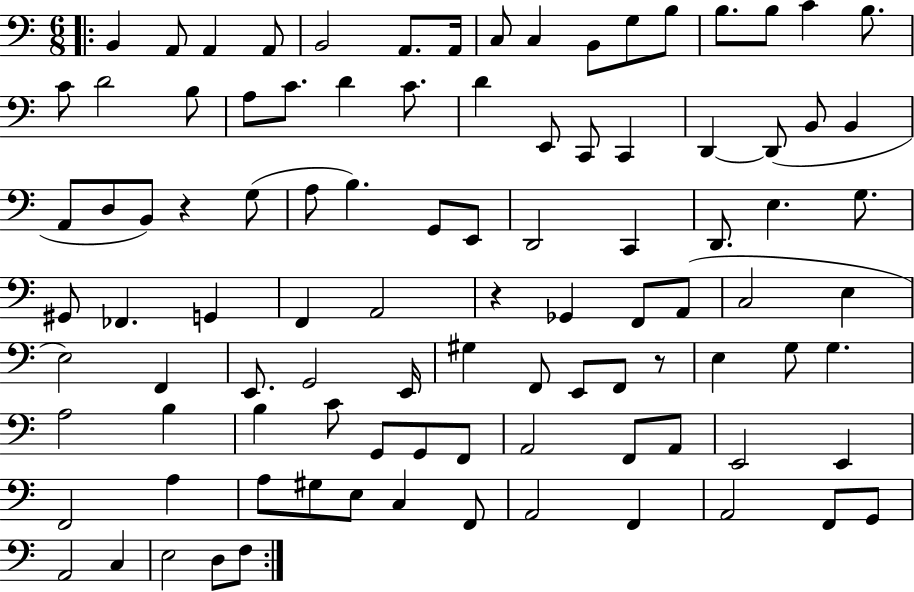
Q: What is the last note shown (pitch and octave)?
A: F3